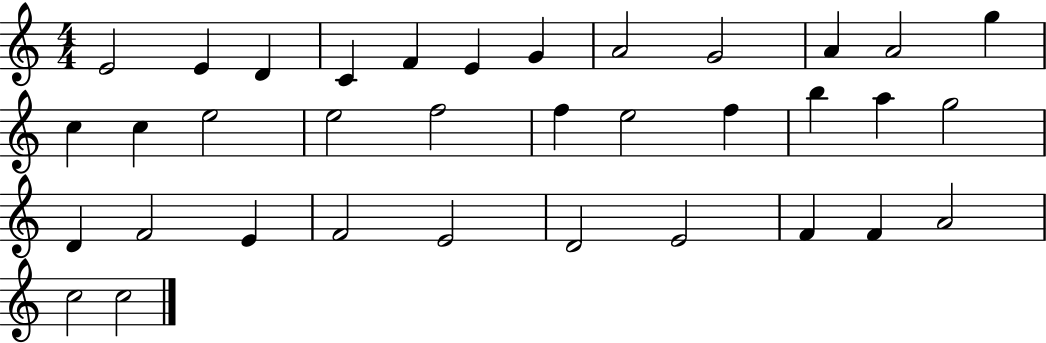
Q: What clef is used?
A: treble